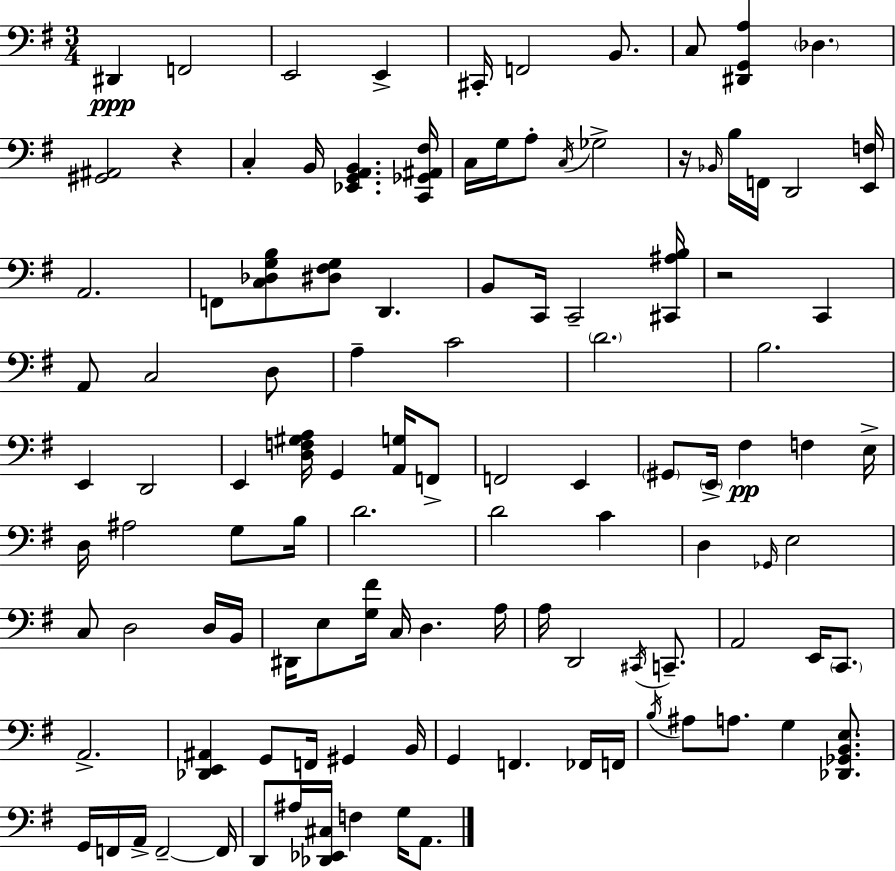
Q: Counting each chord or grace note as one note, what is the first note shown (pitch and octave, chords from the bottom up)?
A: D#2